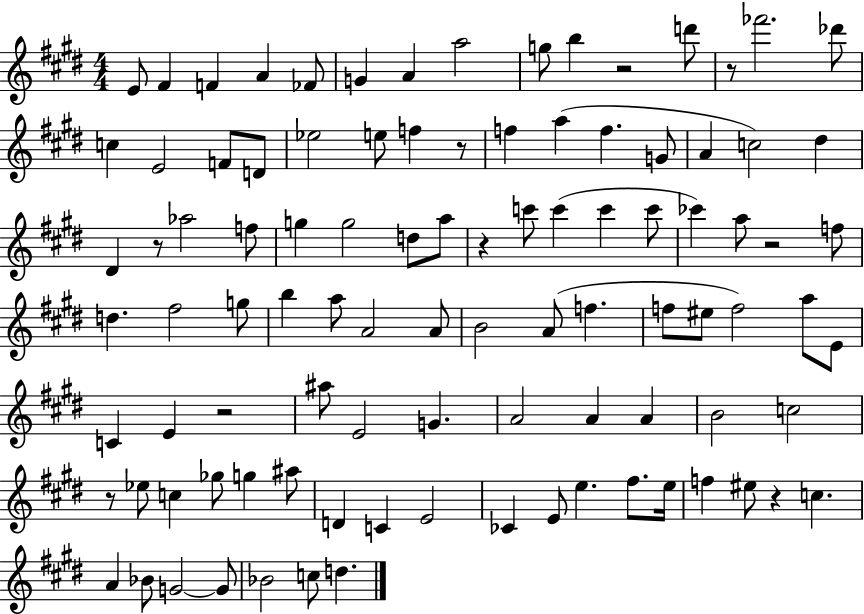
X:1
T:
M:4/4
L:1/8
K:E
E F2 =F2 A2 _F | =G2 A2 a4 | =g b2 z4 =d' | z _f'6 _d' |
=c2 E4 =F =D | _e4 =e =f2 z | =f2 (a2 =f3 =G | A2 =c4) d2 |
D2 z _a4 =f | =g2 =g4 =d a | z2 =c' (=c'2 =c'2 =c' | _c'2) a z4 =f |
=d3 f4 =g | b2 a A4 A | B4 (A =f3 | =f ^e =f4) a =E |
=C2 E2 z4 | ^a E4 =G3 | A4 A2 A2 | B4 =c4 |
z _e =c2 _g =g2 ^a | =D2 =C2 E4 | _C2 E e3 f3/2 e/2 | =f2 ^e z2 =c3 |
A2 _B =G4- =G | _B4 =c =d3 |]